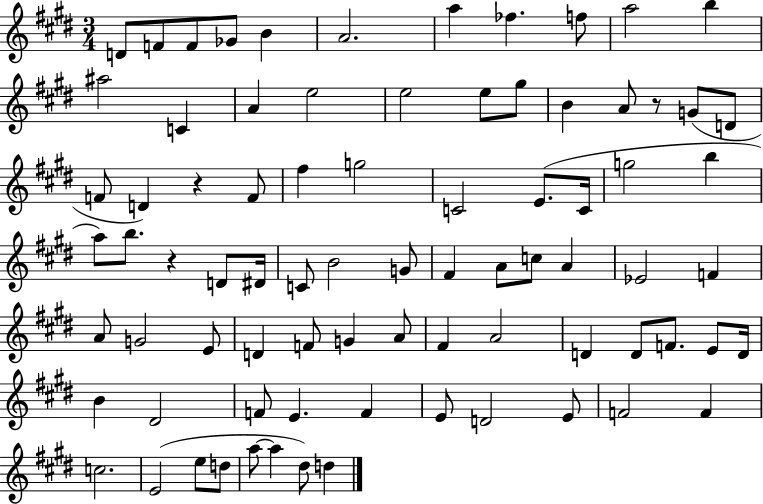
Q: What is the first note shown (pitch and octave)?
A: D4